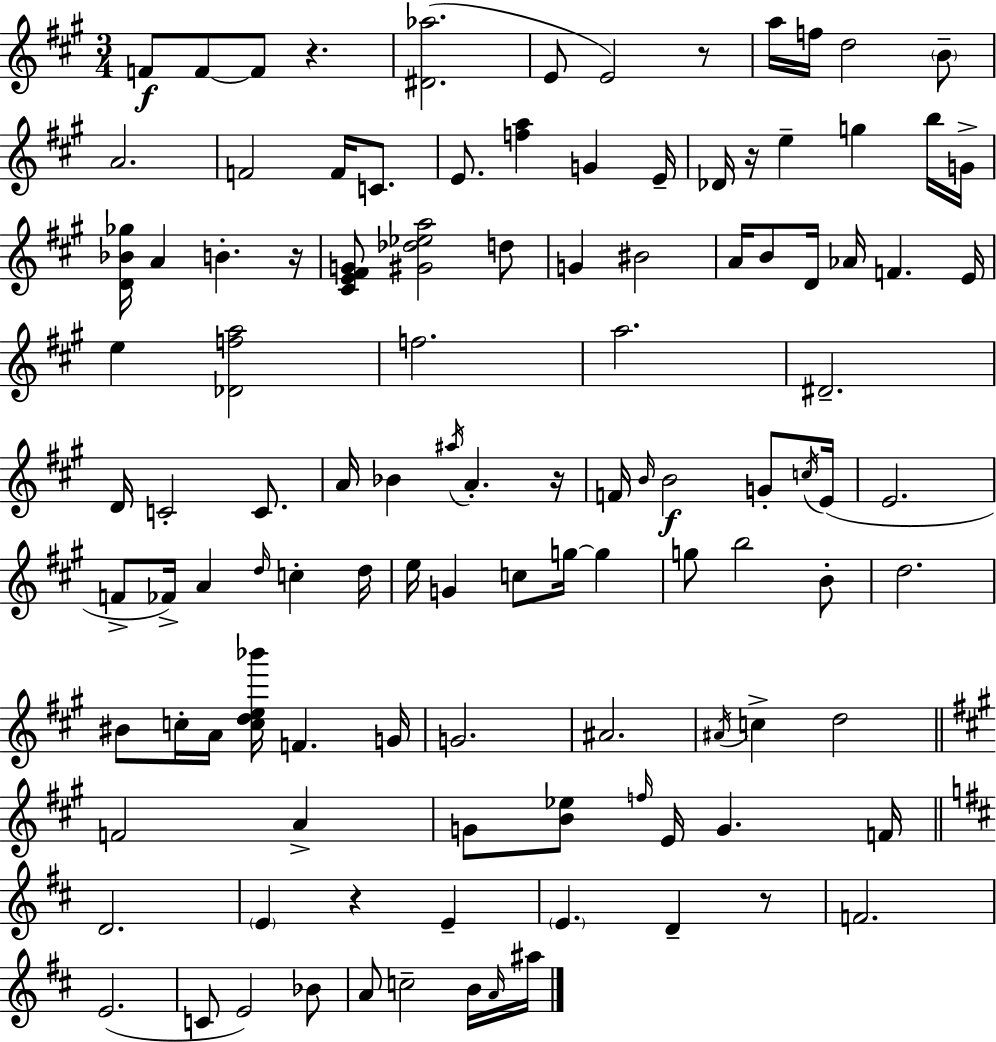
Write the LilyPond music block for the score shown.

{
  \clef treble
  \numericTimeSignature
  \time 3/4
  \key a \major
  f'8\f f'8~ f'8 r4. | <dis' aes''>2.( | e'8 e'2) r8 | a''16 f''16 d''2 \parenthesize b'8-- | \break a'2. | f'2 f'16 c'8. | e'8. <f'' a''>4 g'4 e'16-- | des'16 r16 e''4-- g''4 b''16 g'16-> | \break <d' bes' ges''>16 a'4 b'4.-. r16 | <cis' e' fis' g'>8 <gis' des'' ees'' a''>2 d''8 | g'4 bis'2 | a'16 b'8 d'16 aes'16 f'4. e'16 | \break e''4 <des' f'' a''>2 | f''2. | a''2. | dis'2.-- | \break d'16 c'2-. c'8. | a'16 bes'4 \acciaccatura { ais''16 } a'4.-. r16 | f'16 \grace { b'16 } b'2\f g'8-. \acciaccatura { c''16 } e'16( | e'2. | \break f'8-> fes'16->) a'4 \grace { d''16 } c''4-. d''16 | e''16 g'4 c''8 g''16~ g''4 | g''8 b''2 b'8-. | d''2. | \break bis'8 c''16-. a'16 <c'' d'' e'' bes'''>16 f'4. g'16 | g'2. | ais'2. | \acciaccatura { ais'16 } c''4-> d''2 | \break \bar "||" \break \key a \major f'2 a'4-> | g'8 <b' ees''>8 \grace { f''16 } e'16 g'4. f'16 | \bar "||" \break \key d \major d'2. | \parenthesize e'4 r4 e'4-- | \parenthesize e'4. d'4-- r8 | f'2. | \break e'2.( | c'8 e'2) bes'8 | a'8 c''2-- b'16 \grace { a'16 } ais''16 | \bar "|."
}